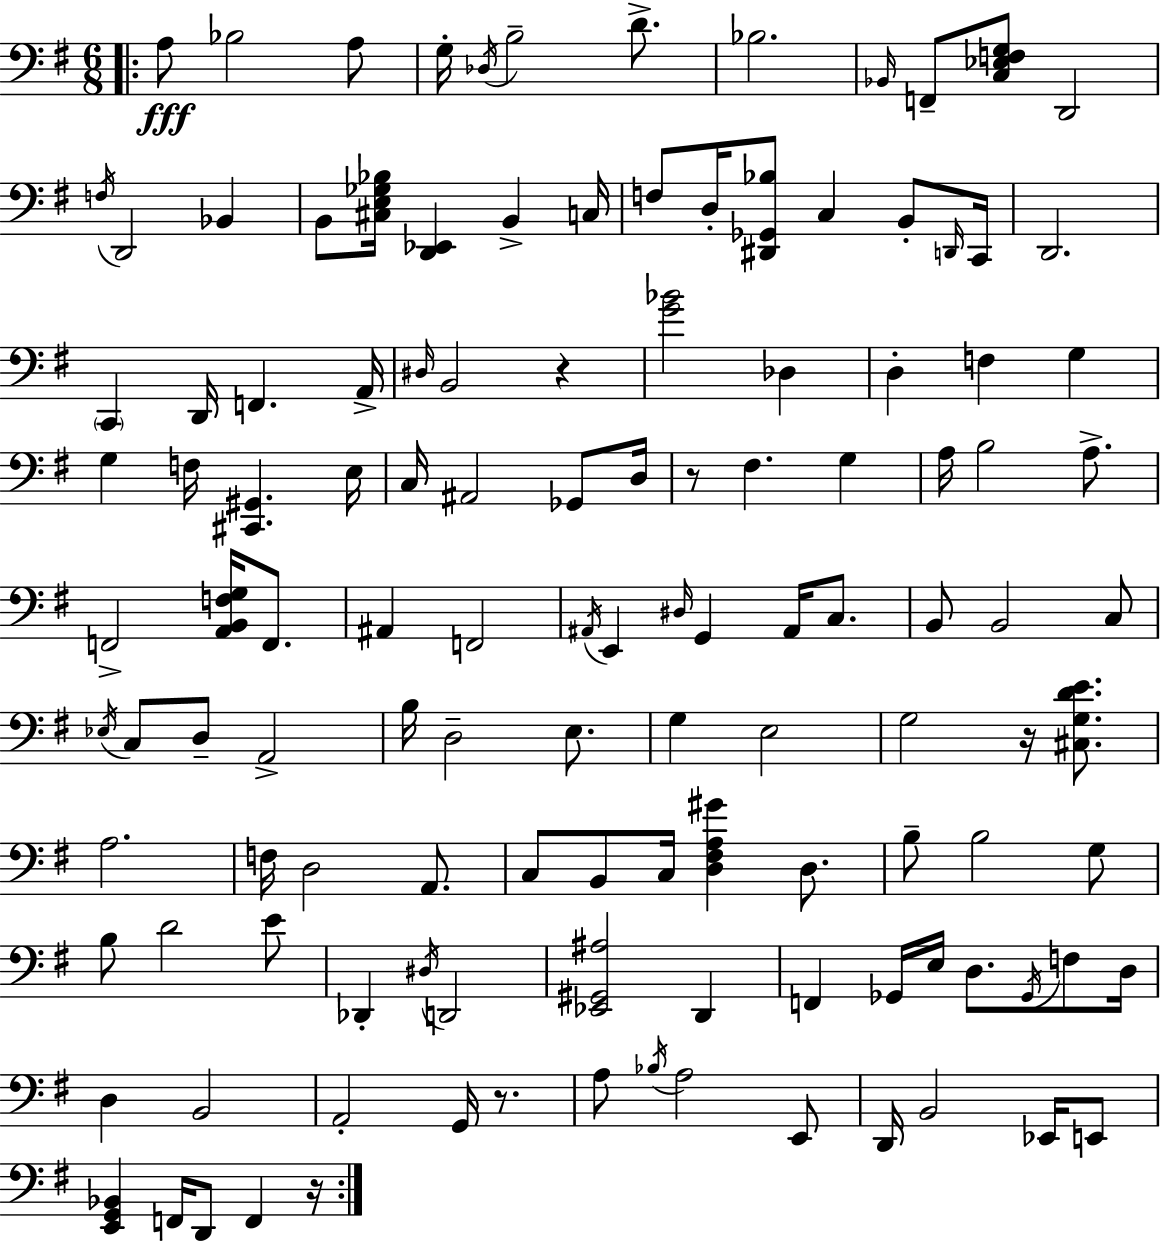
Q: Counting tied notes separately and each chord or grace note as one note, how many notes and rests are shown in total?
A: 125